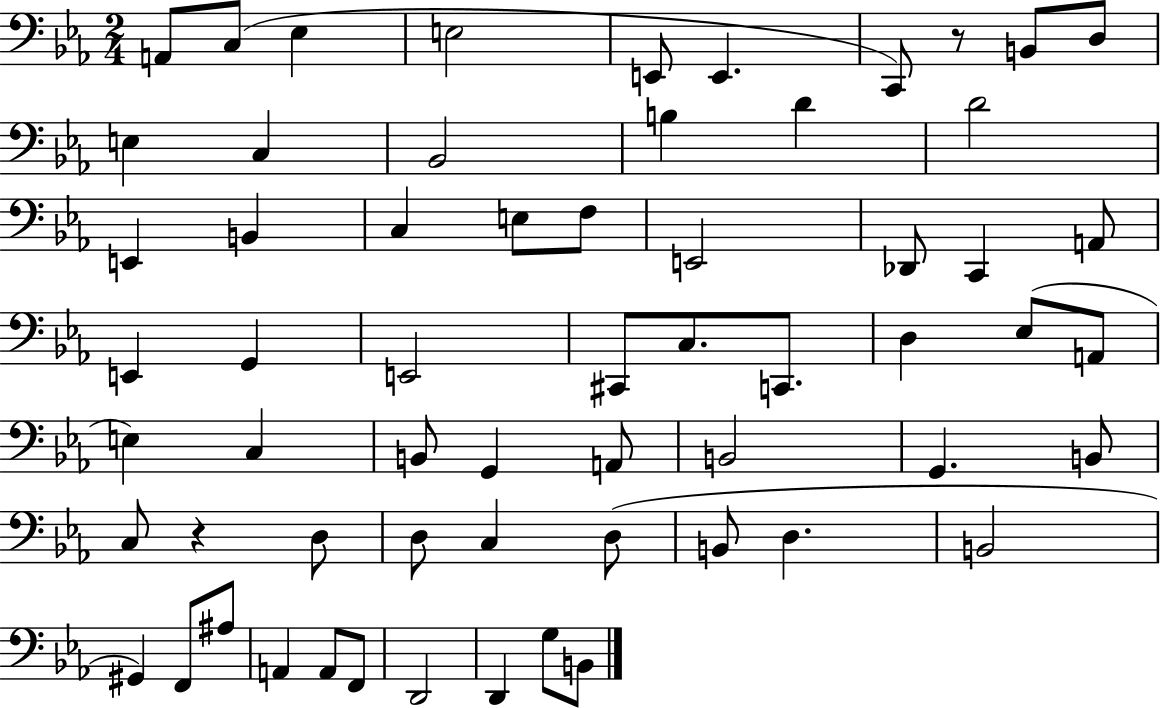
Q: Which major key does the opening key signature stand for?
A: Eb major